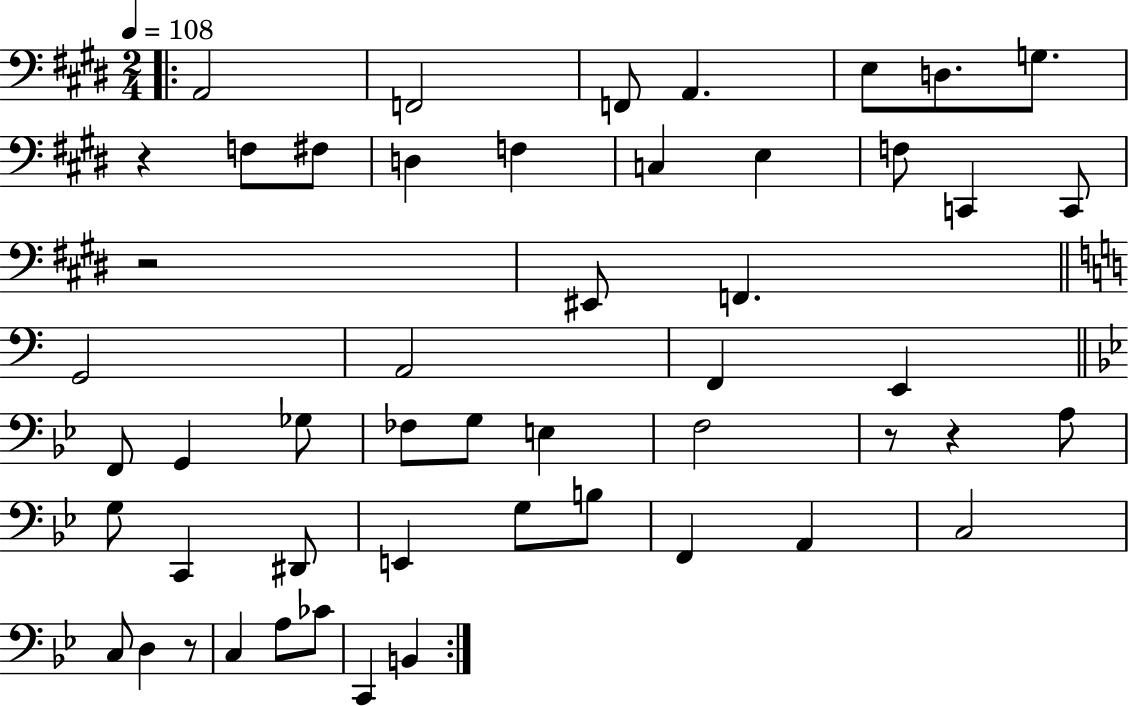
X:1
T:
M:2/4
L:1/8
Q:1/4=108
K:E clef=bass
|: A,,4 | =F,,4 | =F,, A,,3 | E, =D,3/2 =G,3/2 |
z2 =F, ^F, | =D,2 =F,2 | =C,2 E,2 | =F, =C,,2 =C,, |
z4 | ^E,, =F,,3 ||
K:Am clef=bass
G,,4 | A,,4 | F,,2 E,,2 ||
K:Gm clef=bass
F,, G,,2 _G, | _F, G, =E,2 | F,4 | z z2 A, |
G, C,,2 ^D,, | =E,,2 G, =B, | F,,2 A,,2 | C,4 |
C, D,2 z | C,2 A, _C | C,,2 =B,,2 :|